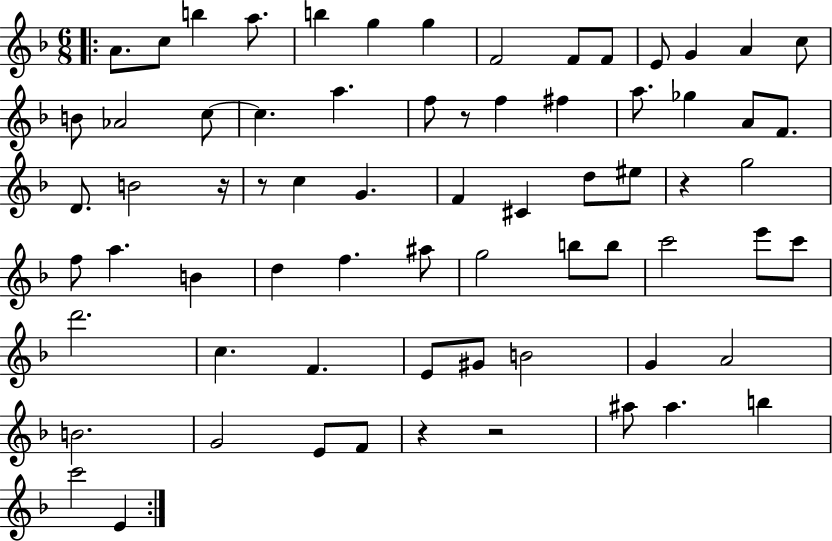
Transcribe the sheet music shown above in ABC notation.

X:1
T:
M:6/8
L:1/8
K:F
|: A3/2 c =b2 a3/2 | =b2 g2 g2 | F4 F F | E G2 A2 c |
=B _A4 c- | c3 a3 | f z f2 ^f2 | a3/2 _g2 A F3/2 |
D3/2 =B4 z/2 | z c2 G3 | F2 ^C2 d ^e | z2 g4 |
f a3 =B2 | d2 f3 ^a | g4 =b =b | c'4 e' c' |
d'6 | c3 F3 | E ^G =B4 | G2 A4 |
=B6 | G4 E F | z2 z4 | ^a ^a3 =b2 |
c'4 E2 :|